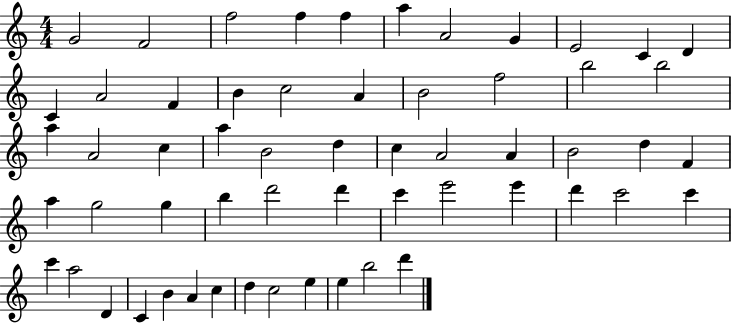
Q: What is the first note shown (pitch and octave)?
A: G4